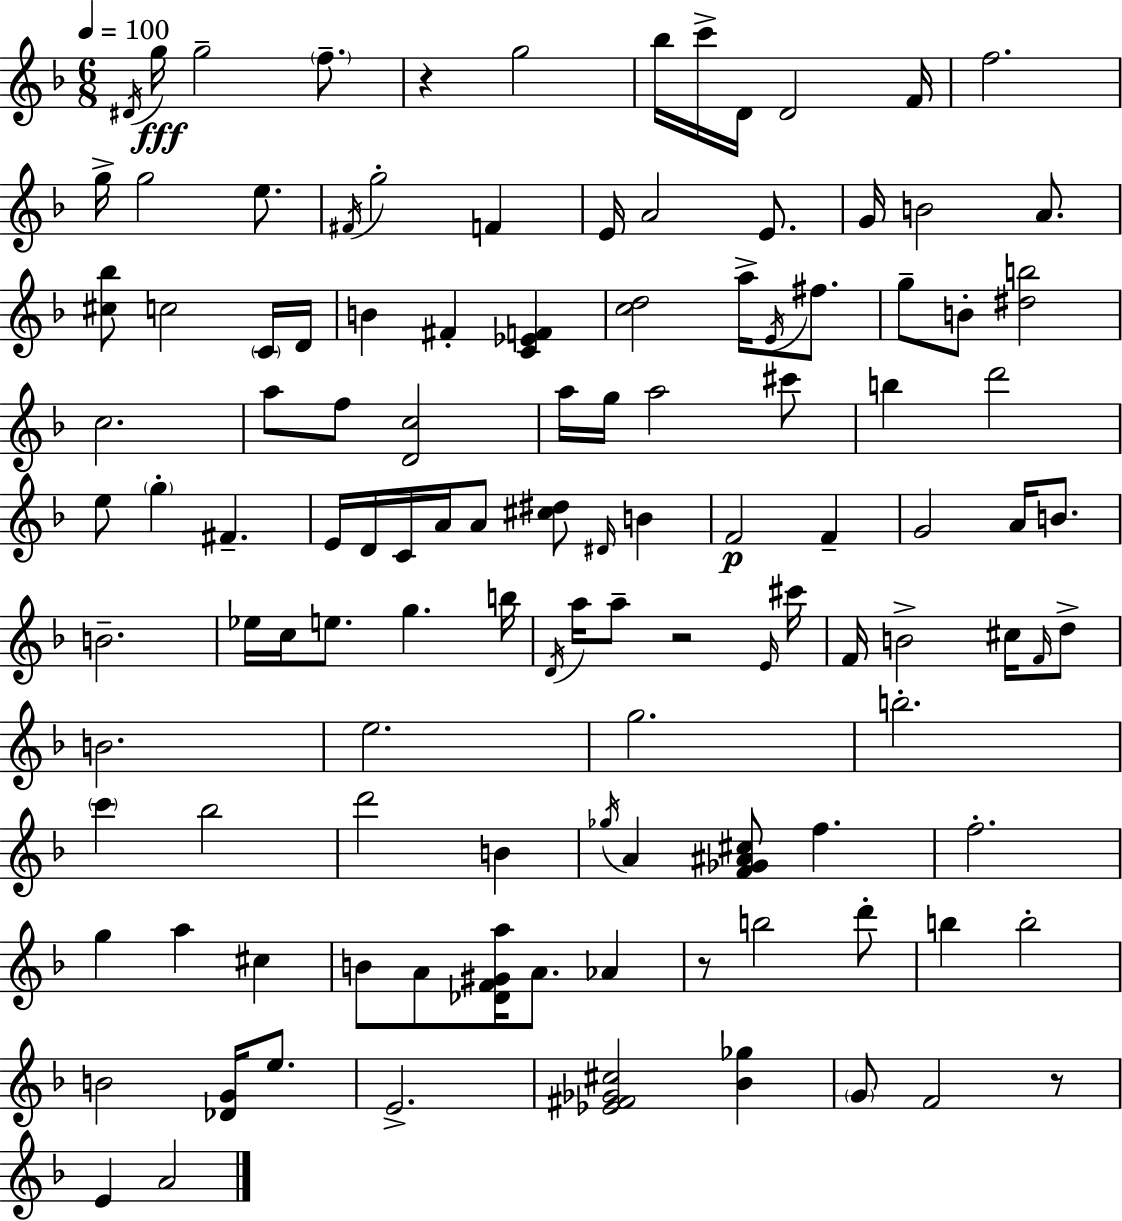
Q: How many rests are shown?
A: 4